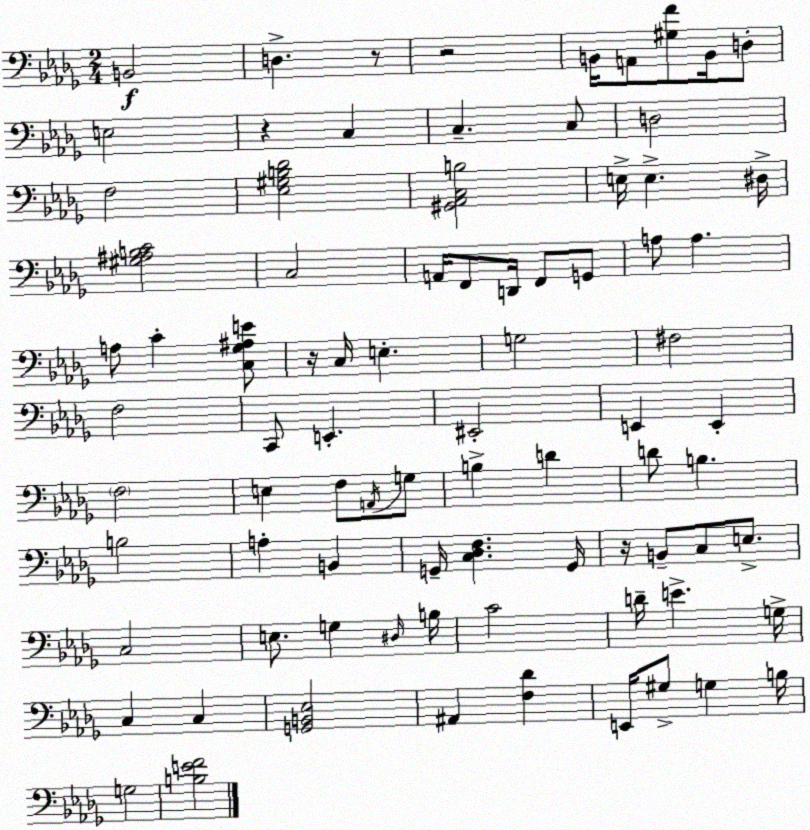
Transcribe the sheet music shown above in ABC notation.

X:1
T:
M:2/4
L:1/8
K:Bbm clef=bass
!f!=B,,4 | !accent!=D,3 z | z4 | =B,,/2 =A,, [^G,F] =B,,/2 .=D, |
=E,4 | z2 C,2 | !tenuto!C,3 C, | =D,4 |
F,4 | [E,^G,=B,D]4 | [^G,,A,,C,=B,]4 | !accent!=E,/2 !accent!=E,3 !accent!^D,/2 |
[^G,^A,=B,C]4 | C,4 | =A,,/2 F,, =D,,/2 F,, =G,, | =A, =A,3 |
=A, .C2 [C,G,^A,=E] | z/2 C,/2 .=E,3 | =G,4 | ^F,4 |
F,4 | C,, .=E,,3 | .^E,,4 | =E,,2 .=E,,2 |
F,4 | =E,2 F, {/=A,,/2} =G, | !accent!=B,2 =D2 | =D =B,3 |
=B,4 | .=A,2 =B,,2 | !tenuto!=G,,/2 [C,D,F,]3 =G,,/2 | z/2 !tenuto!=B,, C, !accent!=E,3/2 |
C,4 | =E,3/2 =G,2 {^D,/2} =B,/2 | C4 | !tenuto!=D/2 !accent!=E3 !accent!=G,/2 |
C,2 C,2 | [=G,,=B,,E,]4 | ^A,,2 [F,D]2 | =E,,/2 !accent!^G, =G,2 =B,/2 |
=G,4 | [=B,=EF]4 |]